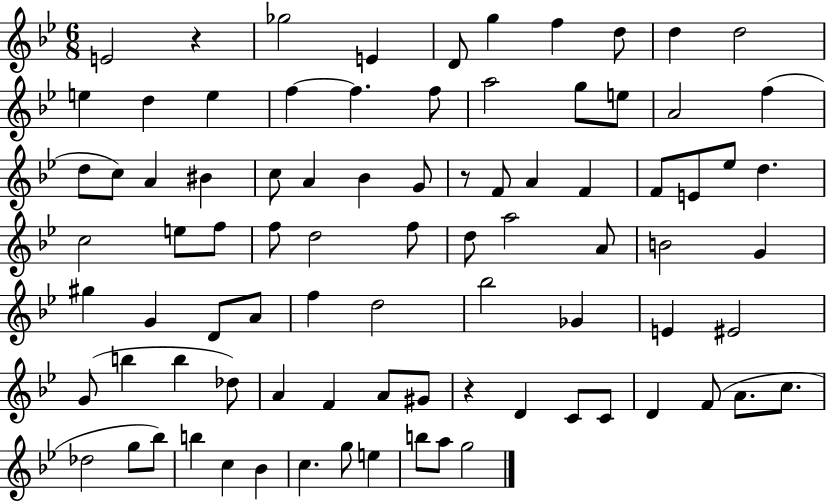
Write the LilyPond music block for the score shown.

{
  \clef treble
  \numericTimeSignature
  \time 6/8
  \key bes \major
  e'2 r4 | ges''2 e'4 | d'8 g''4 f''4 d''8 | d''4 d''2 | \break e''4 d''4 e''4 | f''4~ f''4. f''8 | a''2 g''8 e''8 | a'2 f''4( | \break d''8 c''8) a'4 bis'4 | c''8 a'4 bes'4 g'8 | r8 f'8 a'4 f'4 | f'8 e'8 ees''8 d''4. | \break c''2 e''8 f''8 | f''8 d''2 f''8 | d''8 a''2 a'8 | b'2 g'4 | \break gis''4 g'4 d'8 a'8 | f''4 d''2 | bes''2 ges'4 | e'4 eis'2 | \break g'8( b''4 b''4 des''8) | a'4 f'4 a'8 gis'8 | r4 d'4 c'8 c'8 | d'4 f'8( a'8. c''8. | \break des''2 g''8 bes''8) | b''4 c''4 bes'4 | c''4. g''8 e''4 | b''8 a''8 g''2 | \break \bar "|."
}